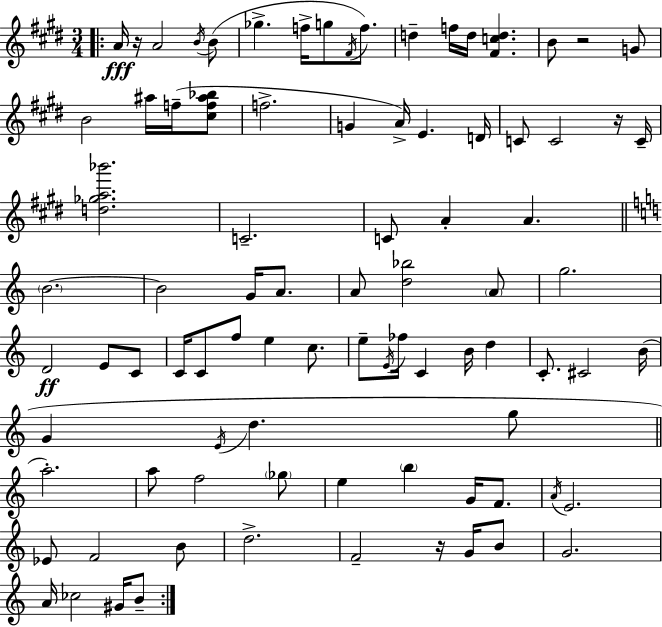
X:1
T:
M:3/4
L:1/8
K:E
|: !fff!A/2 z/2 A4 {/B/2} (B | !accent!_g3 !accent!=f/2 =g {/^F/2} =f3/2) | !tenuto!=d2 =f/2 =d/2 [^F=c=d]3 | B z4 =G |
B4 ^a/2 (!tenuto!=f/2 [c=f^a_b] | !accent!=f6 | =G2 !accent!A/2) E3 =D/2 | =C =C4 z/2 !tenuto!=C/2 |
[=d_ga_b']6 | !tenuto!=C6 | =C .A2 A3 ||
K:Am
B6- | B4 G/2 A3/2 | A [d_b]4 A | g6 |
!ff!D4 E C | C/2 C f e2 c3/2 | !tenuto!e {/E/2} _f/2 C2 B/2 d2 | .C3/2 ^C4 (B/2 |
G2 {/E/2} d3 g ||
K:C
.a6) | a f4 _g | e2 b2 G/2 F3/2 | {/A/2} E6 |
_E F4 B | !accent!d6 | !tenuto!F4 z/2 G/2 B | G6 |
A/2 _c4 ^G/2 !tenuto!B :|